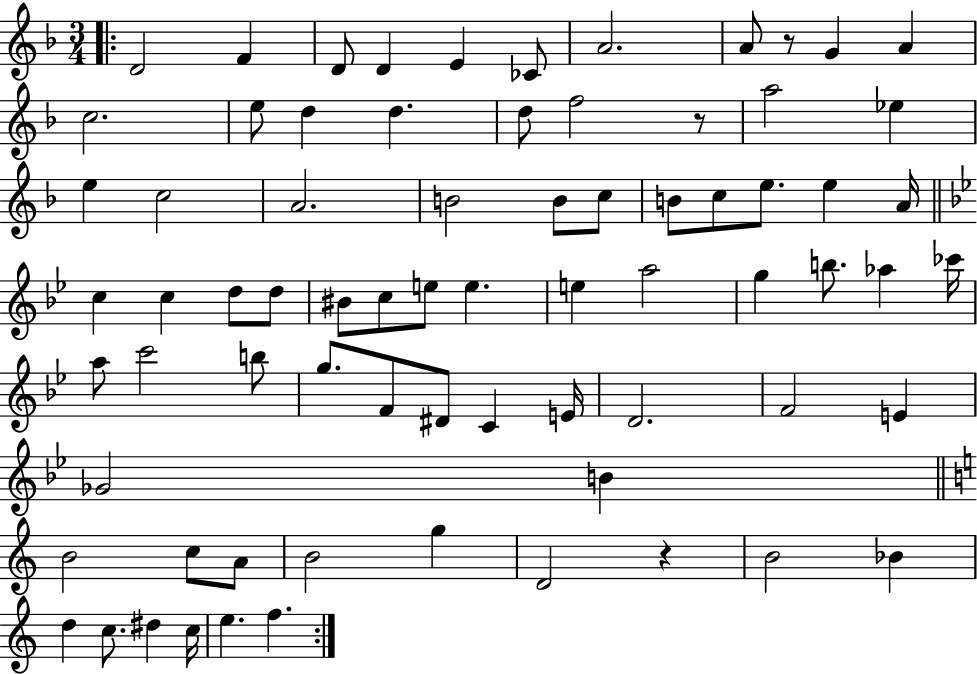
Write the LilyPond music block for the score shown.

{
  \clef treble
  \numericTimeSignature
  \time 3/4
  \key f \major
  \repeat volta 2 { \bar ".|:" d'2 f'4 | d'8 d'4 e'4 ces'8 | a'2. | a'8 r8 g'4 a'4 | \break c''2. | e''8 d''4 d''4. | d''8 f''2 r8 | a''2 ees''4 | \break e''4 c''2 | a'2. | b'2 b'8 c''8 | b'8 c''8 e''8. e''4 a'16 | \break \bar "||" \break \key bes \major c''4 c''4 d''8 d''8 | bis'8 c''8 e''8 e''4. | e''4 a''2 | g''4 b''8. aes''4 ces'''16 | \break a''8 c'''2 b''8 | g''8. f'8 dis'8 c'4 e'16 | d'2. | f'2 e'4 | \break ges'2 b'4 | \bar "||" \break \key c \major b'2 c''8 a'8 | b'2 g''4 | d'2 r4 | b'2 bes'4 | \break d''4 c''8. dis''4 c''16 | e''4. f''4. | }
}